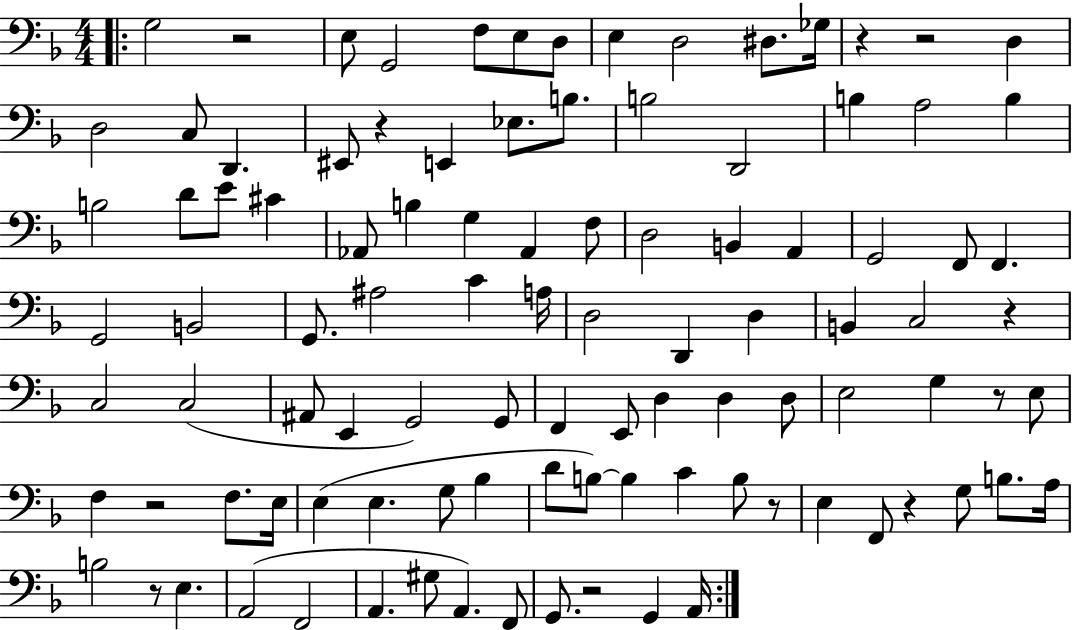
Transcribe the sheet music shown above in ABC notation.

X:1
T:
M:4/4
L:1/8
K:F clef=bass
|: G,4 z4 | E, G,,4 F, E, D, | E,2 D,4 ^D,3/2 _G,/2 | z2 z4 D,2 |
D,4 C, D,,3 | ^E,, z2 =E,,2 _E,3/2 =B,3/2 | =B,4 D,,4 | =B,2 A,4 =B,2 |
=B,4 D E ^C2 | _A,, =B,2 G,2 _A,,2 F, | D,4 =B,,2 A,,2 | G,,4 F,, F,,3 |
G,,4 =B,,4 | G,,3/2 ^A,4 C2 =A,/2 | D,4 D,,2 D,2 | =B,,2 C,4 z2 |
C,4 (C,4 | ^A,, E,,2 G,,4) G,, | F,,2 E,, D,2 D,2 D, | E,4 G,2 z E, |
F,2 z4 F,3/2 E,/2 | (E,2 E,3 G, B,2 | D =B,-) =B,2 C2 =B, z | E,2 F,, z2 G, =B,3/2 A,/2 |
=B,4 z E,3 | (A,,4 F,,4 | A,,3 ^G, A,,3) F,, | G,,3/2 z4 G,,2 A,,/2 :|